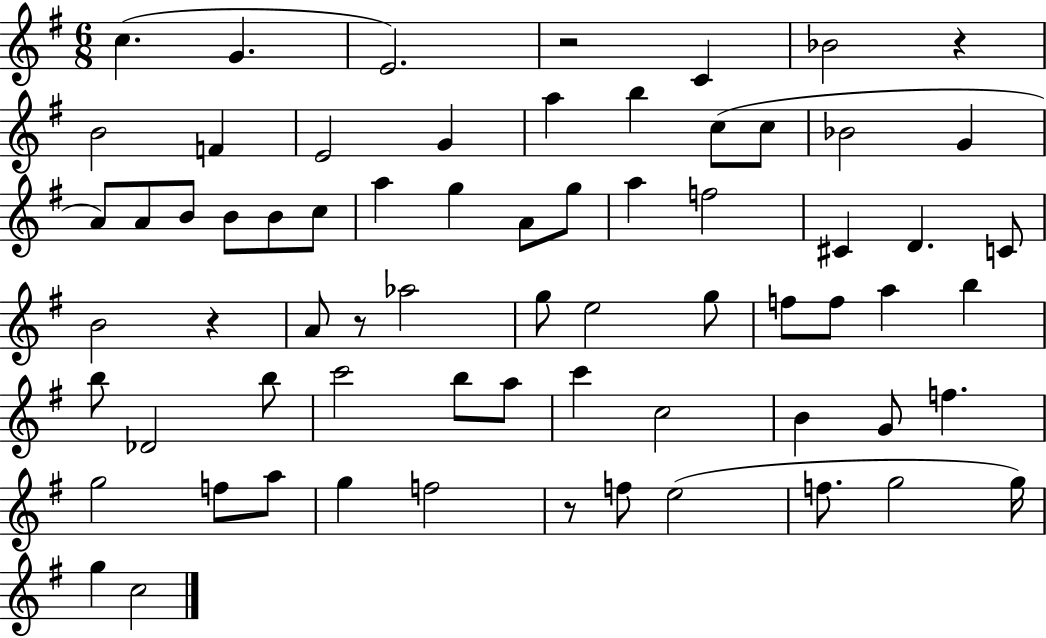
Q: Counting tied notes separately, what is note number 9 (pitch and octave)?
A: G4